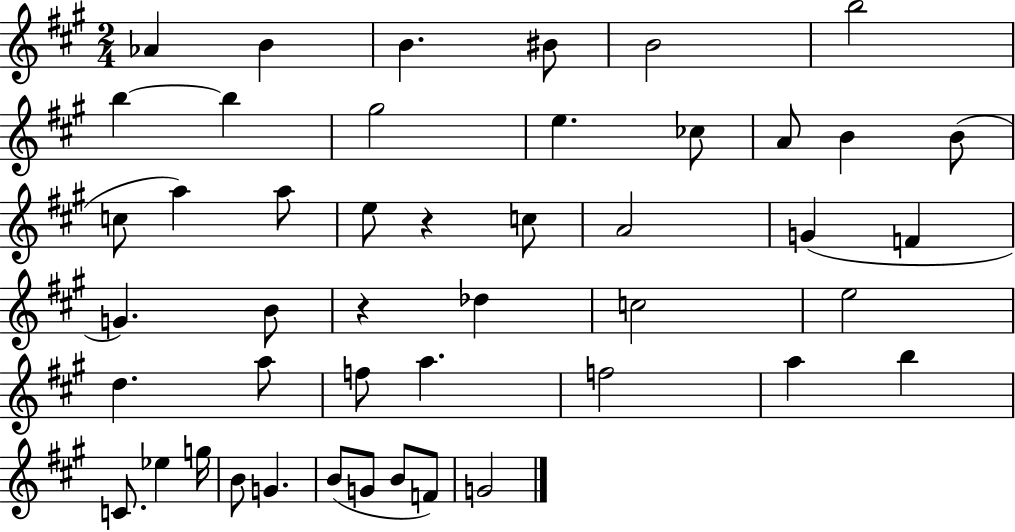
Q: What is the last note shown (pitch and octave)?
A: G4